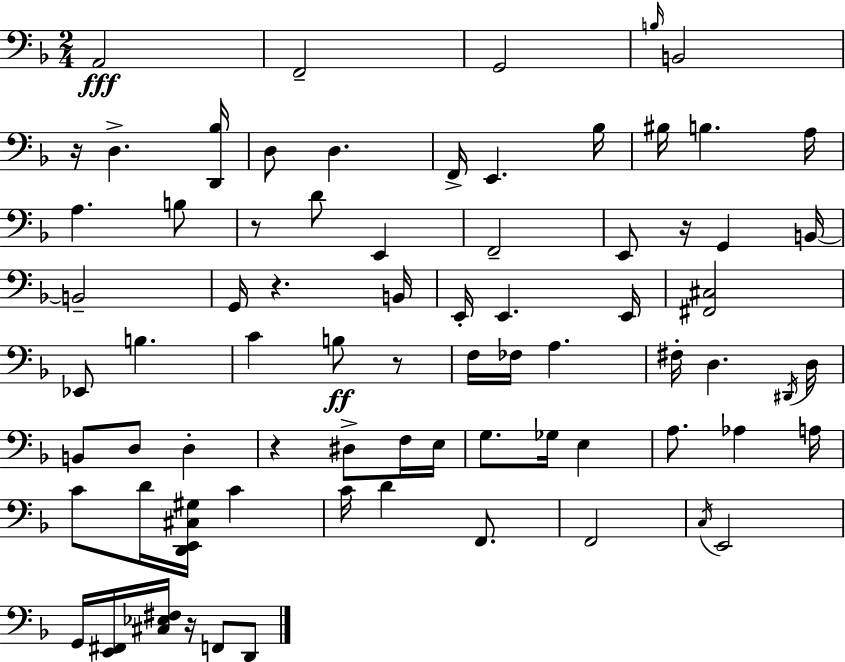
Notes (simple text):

A2/h F2/h G2/h {B3/s} B2/h R/s D3/q. [D2,Bb3]/s D3/e D3/q. F2/s E2/q. Bb3/s B#3/s B3/q. A3/s A3/q. B3/e R/e D4/e E2/q F2/h E2/e R/s G2/q B2/s B2/h G2/s R/q. B2/s E2/s E2/q. E2/s [F#2,C#3]/h Eb2/e B3/q. C4/q B3/e R/e F3/s Fb3/s A3/q. F#3/s D3/q. {D#2/s} D3/s B2/e D3/e D3/q R/q D#3/e F3/s E3/s G3/e. Gb3/s E3/q A3/e. Ab3/q A3/s C4/e D4/s [D2,E2,C#3,G#3]/s C4/q C4/s D4/q F2/e. F2/h {C3/s} E2/h G2/s [E2,F#2]/s [C#3,Eb3,F#3]/s R/s F2/e D2/e